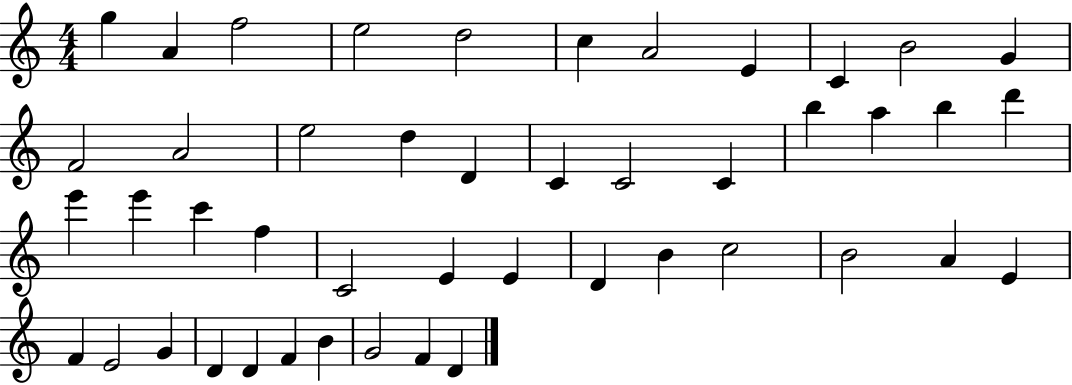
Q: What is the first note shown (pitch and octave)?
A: G5